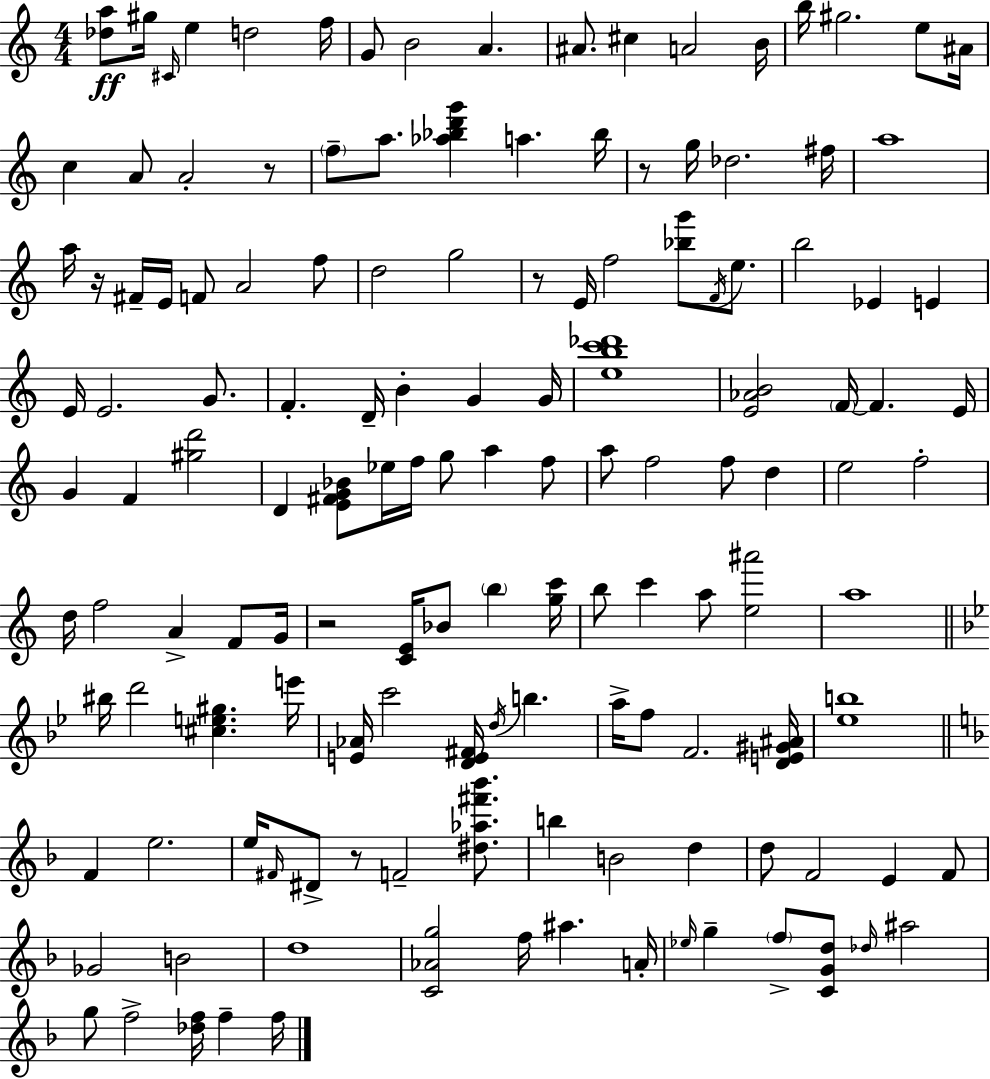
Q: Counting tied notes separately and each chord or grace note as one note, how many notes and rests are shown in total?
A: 140